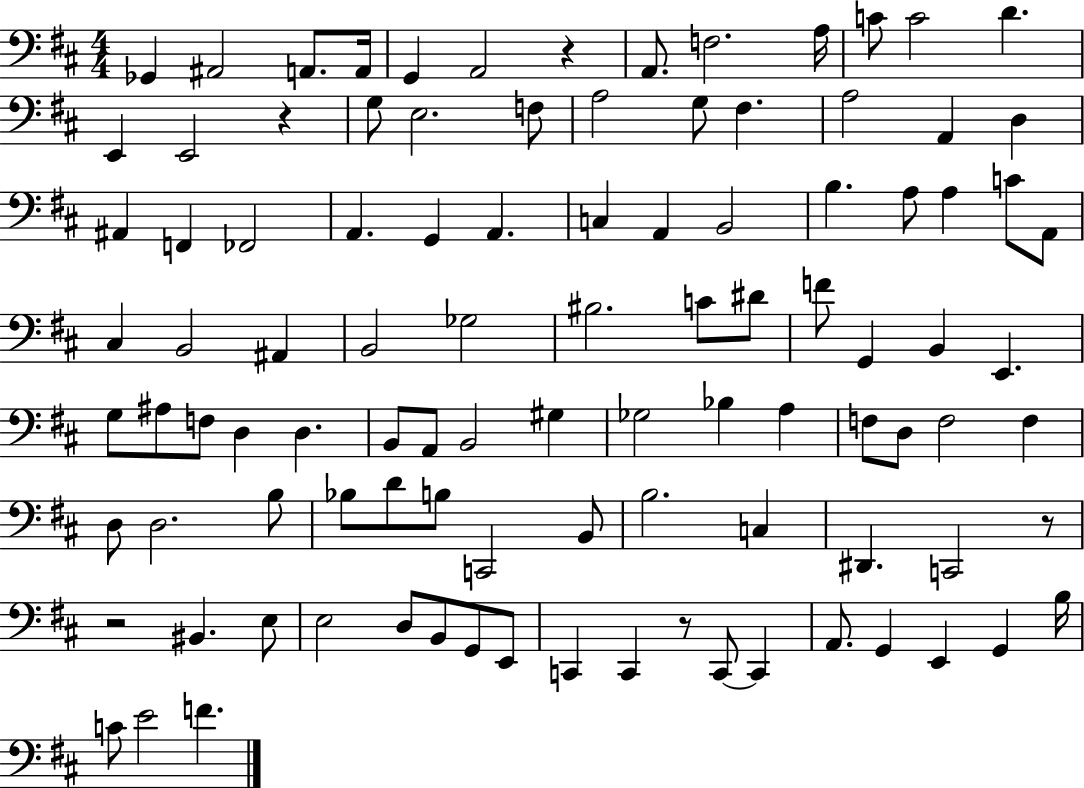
{
  \clef bass
  \numericTimeSignature
  \time 4/4
  \key d \major
  ges,4 ais,2 a,8. a,16 | g,4 a,2 r4 | a,8. f2. a16 | c'8 c'2 d'4. | \break e,4 e,2 r4 | g8 e2. f8 | a2 g8 fis4. | a2 a,4 d4 | \break ais,4 f,4 fes,2 | a,4. g,4 a,4. | c4 a,4 b,2 | b4. a8 a4 c'8 a,8 | \break cis4 b,2 ais,4 | b,2 ges2 | bis2. c'8 dis'8 | f'8 g,4 b,4 e,4. | \break g8 ais8 f8 d4 d4. | b,8 a,8 b,2 gis4 | ges2 bes4 a4 | f8 d8 f2 f4 | \break d8 d2. b8 | bes8 d'8 b8 c,2 b,8 | b2. c4 | dis,4. c,2 r8 | \break r2 bis,4. e8 | e2 d8 b,8 g,8 e,8 | c,4 c,4 r8 c,8~ c,4 | a,8. g,4 e,4 g,4 b16 | \break c'8 e'2 f'4. | \bar "|."
}